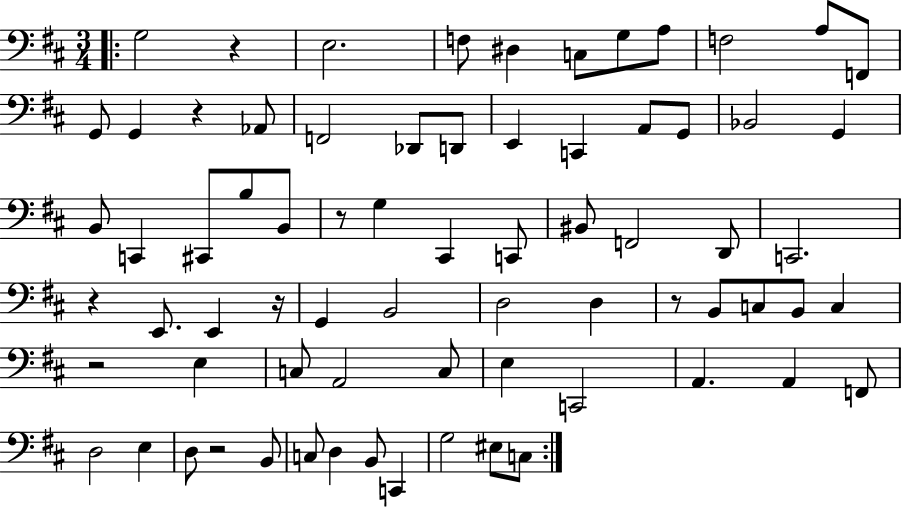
X:1
T:
M:3/4
L:1/8
K:D clef=bass
|: G,4 z2 | E,6 | =F, ^D,2 =C, G, A, | =F,4 A, =F,, |
G,, G,,2 z2 _A,, | =F,,4 _D,, =D,, | E,,2 =C,,2 A,, G,, | _B,,4 G,,2 |
B,, =C,,2 ^C,, B, B,, | z G,2 C,,2 =C,, | ^B,, =F,,4 D,, | =C,,6 |
z2 E,,3/2 E,,2 z/2 | G,,2 B,,4 | D,4 D,2 | z B,, =C, B,, =C,2 |
z4 E,2 | =C, A,,4 =C, | E,2 =C,,4 | A,,3 A,,2 =F,, |
D,4 E,2 | D, z4 B,, | =C, D,2 B,, =C,,2 | G,4 ^E, =C, :|